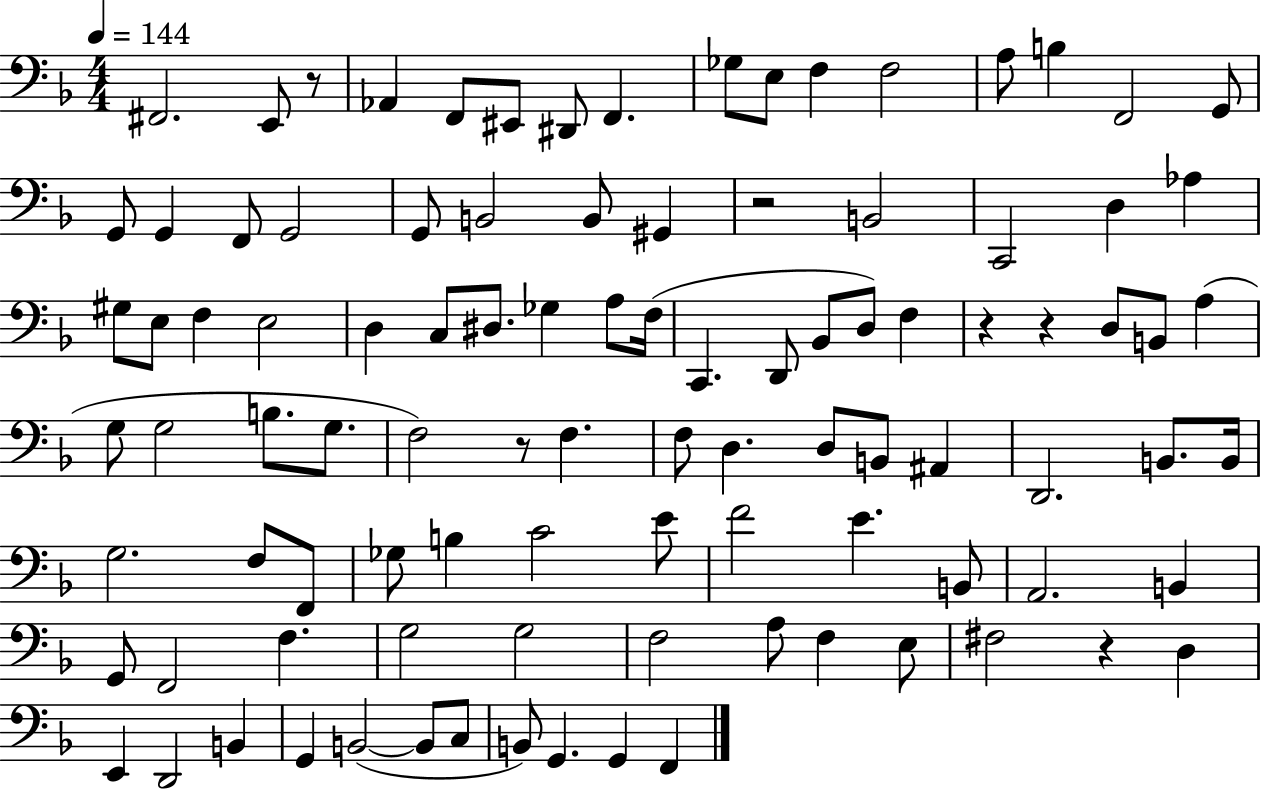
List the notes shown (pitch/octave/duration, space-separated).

F#2/h. E2/e R/e Ab2/q F2/e E#2/e D#2/e F2/q. Gb3/e E3/e F3/q F3/h A3/e B3/q F2/h G2/e G2/e G2/q F2/e G2/h G2/e B2/h B2/e G#2/q R/h B2/h C2/h D3/q Ab3/q G#3/e E3/e F3/q E3/h D3/q C3/e D#3/e. Gb3/q A3/e F3/s C2/q. D2/e Bb2/e D3/e F3/q R/q R/q D3/e B2/e A3/q G3/e G3/h B3/e. G3/e. F3/h R/e F3/q. F3/e D3/q. D3/e B2/e A#2/q D2/h. B2/e. B2/s G3/h. F3/e F2/e Gb3/e B3/q C4/h E4/e F4/h E4/q. B2/e A2/h. B2/q G2/e F2/h F3/q. G3/h G3/h F3/h A3/e F3/q E3/e F#3/h R/q D3/q E2/q D2/h B2/q G2/q B2/h B2/e C3/e B2/e G2/q. G2/q F2/q